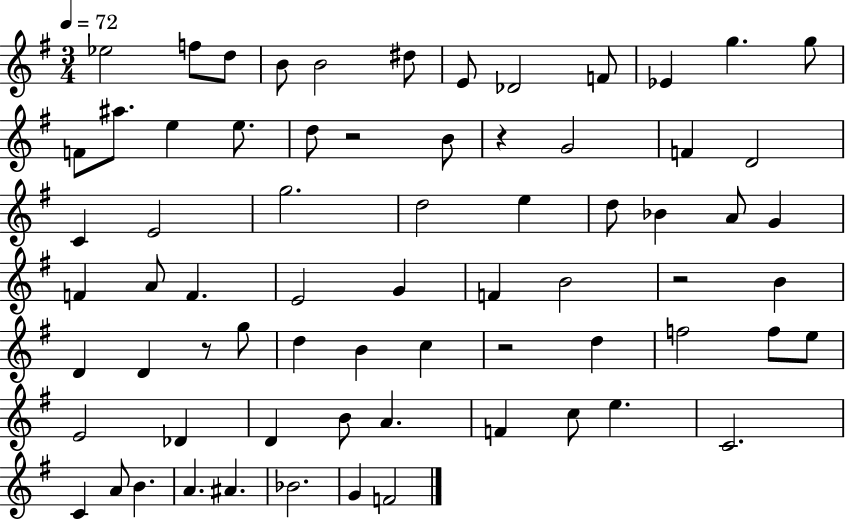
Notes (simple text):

Eb5/h F5/e D5/e B4/e B4/h D#5/e E4/e Db4/h F4/e Eb4/q G5/q. G5/e F4/e A#5/e. E5/q E5/e. D5/e R/h B4/e R/q G4/h F4/q D4/h C4/q E4/h G5/h. D5/h E5/q D5/e Bb4/q A4/e G4/q F4/q A4/e F4/q. E4/h G4/q F4/q B4/h R/h B4/q D4/q D4/q R/e G5/e D5/q B4/q C5/q R/h D5/q F5/h F5/e E5/e E4/h Db4/q D4/q B4/e A4/q. F4/q C5/e E5/q. C4/h. C4/q A4/e B4/q. A4/q. A#4/q. Bb4/h. G4/q F4/h